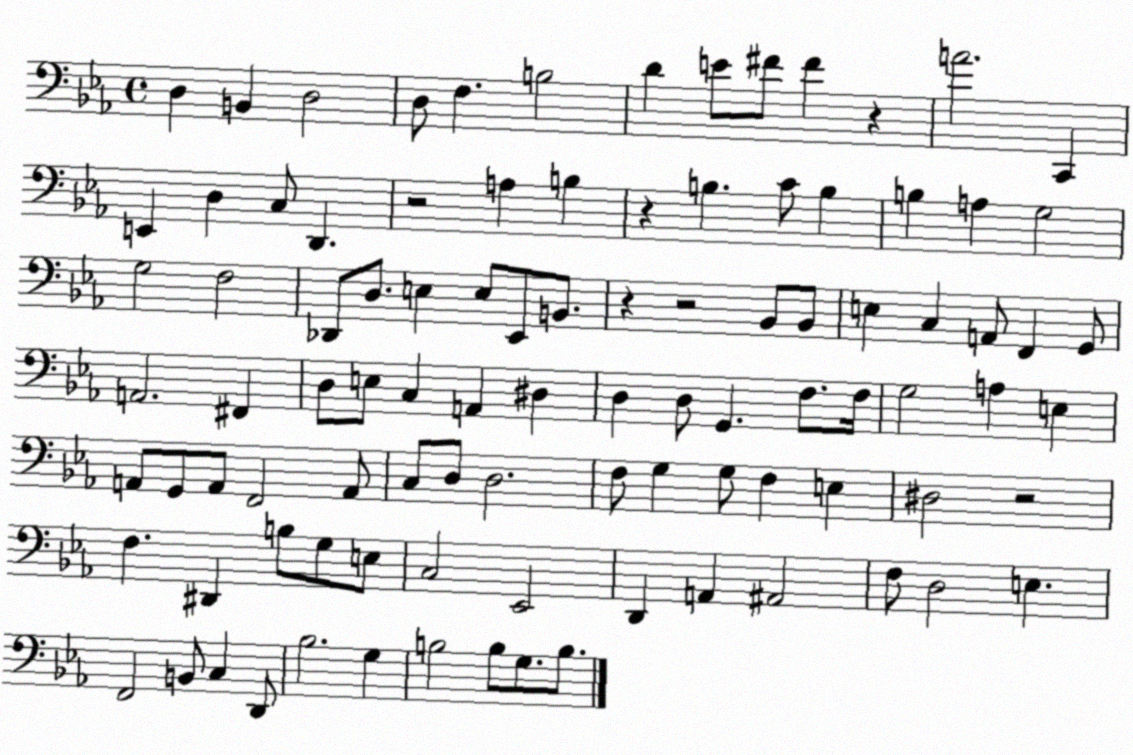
X:1
T:
M:C
L:1/8
K:Eb clef=bass
D,2 =B,,2 D,4 | D, F,3 =B,4 | D2 =E ^F ^F2 z2 | =A6 C,,2 |
=E,,2 D,2 C, D,,3 | z4 =A,2 =B,2 | z2 =B,3 C =B,2 | =B,2 =A,2 G,4 |
G,4 F,4 | _D,, =D,3/2 =E,2 =E, _E,, =B,,3/2 | z2 z4 B,, B,, | =E,2 C,2 =A,, F,,2 G,, |
=A,,6 ^F,,2 | D, =E, C,2 =A,,2 ^D,2 | D,2 D, G,,3 F,3/2 F,/2 | G,4 =A,2 =E,2 |
=A,, G,, =A,, F,,4 =A,, | C, D, D,6 | F, G,2 G, F,2 =E,2 | ^D,4 z4 |
F,3 ^D,,2 =B, G, =E, | C,4 E,,4 | D,,2 =A,,2 ^A,,4 | F, D,4 =E,3 |
F,,4 =B,, C,2 D,, | B,6 G,2 | =B,4 =B, G,3/2 =B,3/2 |]